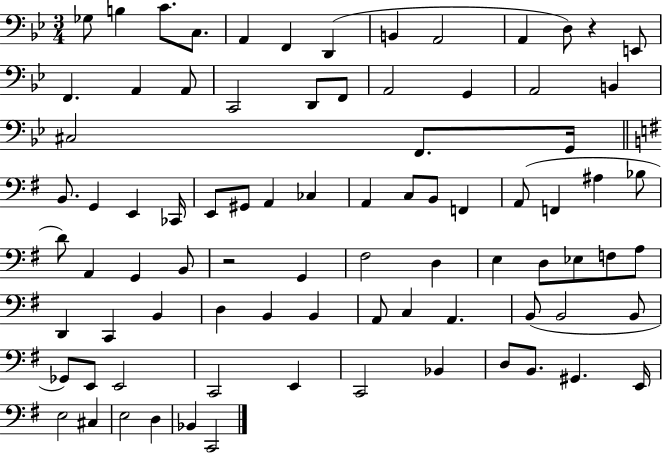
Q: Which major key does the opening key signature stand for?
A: Bb major